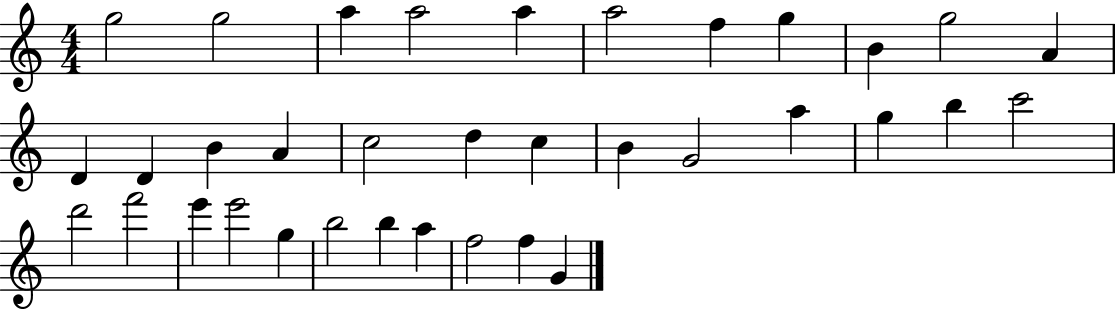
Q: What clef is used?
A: treble